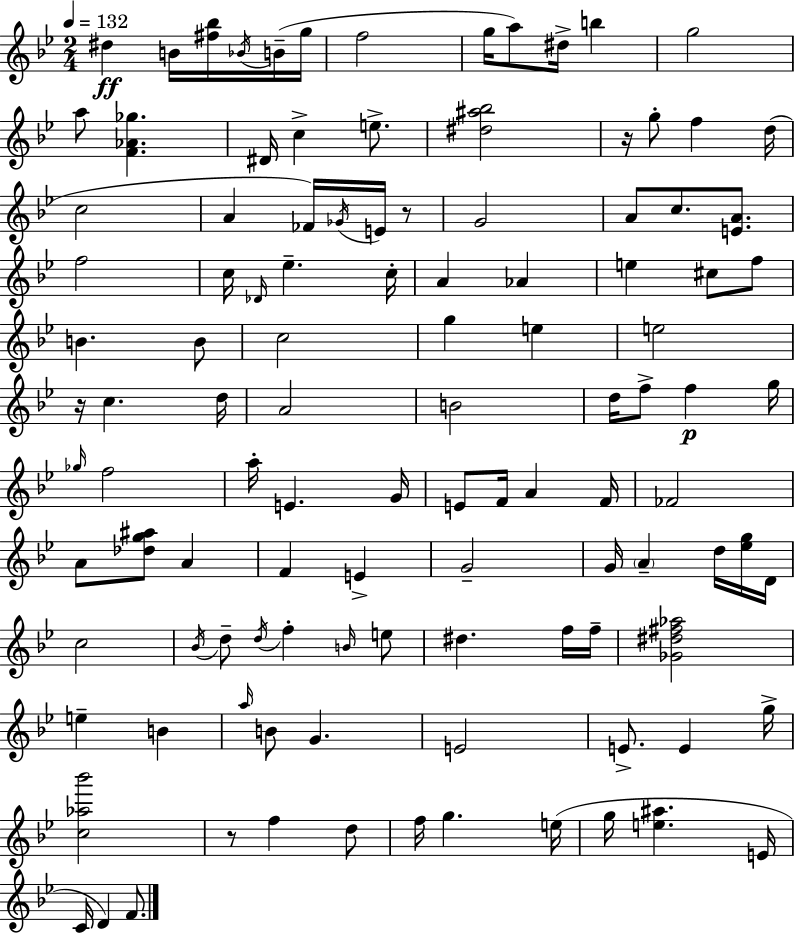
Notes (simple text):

D#5/q B4/s [F#5,Bb5]/s {Bb4/s} B4/s G5/s F5/h G5/s A5/e D#5/s B5/q G5/h A5/e [F4,Ab4,Gb5]/q. D#4/s C5/q E5/e. [D#5,A#5,Bb5]/h R/s G5/e F5/q D5/s C5/h A4/q Fb4/s {Gb4/s} E4/s R/e G4/h A4/e C5/e. [E4,A4]/e. F5/h C5/s {Db4/s} Eb5/q. C5/s A4/q Ab4/q E5/q C#5/e F5/e B4/q. B4/e C5/h G5/q E5/q E5/h R/s C5/q. D5/s A4/h B4/h D5/s F5/e F5/q G5/s {Gb5/s} F5/h A5/s E4/q. G4/s E4/e F4/s A4/q F4/s Fb4/h A4/e [Db5,G5,A#5]/e A4/q F4/q E4/q G4/h G4/s A4/q D5/s [Eb5,G5]/s D4/s C5/h {Bb4/s} D5/e {D5/s} F5/q {B4/s} E5/e D#5/q. F5/s F5/s [Gb4,D#5,F#5,Ab5]/h E5/q B4/q {A5/s} B4/e G4/q. E4/h E4/e. E4/q G5/s [C5,Ab5,Bb6]/h R/e F5/q D5/e F5/s G5/q. E5/s G5/s [E5,A#5]/q. E4/s C4/s D4/q F4/e.